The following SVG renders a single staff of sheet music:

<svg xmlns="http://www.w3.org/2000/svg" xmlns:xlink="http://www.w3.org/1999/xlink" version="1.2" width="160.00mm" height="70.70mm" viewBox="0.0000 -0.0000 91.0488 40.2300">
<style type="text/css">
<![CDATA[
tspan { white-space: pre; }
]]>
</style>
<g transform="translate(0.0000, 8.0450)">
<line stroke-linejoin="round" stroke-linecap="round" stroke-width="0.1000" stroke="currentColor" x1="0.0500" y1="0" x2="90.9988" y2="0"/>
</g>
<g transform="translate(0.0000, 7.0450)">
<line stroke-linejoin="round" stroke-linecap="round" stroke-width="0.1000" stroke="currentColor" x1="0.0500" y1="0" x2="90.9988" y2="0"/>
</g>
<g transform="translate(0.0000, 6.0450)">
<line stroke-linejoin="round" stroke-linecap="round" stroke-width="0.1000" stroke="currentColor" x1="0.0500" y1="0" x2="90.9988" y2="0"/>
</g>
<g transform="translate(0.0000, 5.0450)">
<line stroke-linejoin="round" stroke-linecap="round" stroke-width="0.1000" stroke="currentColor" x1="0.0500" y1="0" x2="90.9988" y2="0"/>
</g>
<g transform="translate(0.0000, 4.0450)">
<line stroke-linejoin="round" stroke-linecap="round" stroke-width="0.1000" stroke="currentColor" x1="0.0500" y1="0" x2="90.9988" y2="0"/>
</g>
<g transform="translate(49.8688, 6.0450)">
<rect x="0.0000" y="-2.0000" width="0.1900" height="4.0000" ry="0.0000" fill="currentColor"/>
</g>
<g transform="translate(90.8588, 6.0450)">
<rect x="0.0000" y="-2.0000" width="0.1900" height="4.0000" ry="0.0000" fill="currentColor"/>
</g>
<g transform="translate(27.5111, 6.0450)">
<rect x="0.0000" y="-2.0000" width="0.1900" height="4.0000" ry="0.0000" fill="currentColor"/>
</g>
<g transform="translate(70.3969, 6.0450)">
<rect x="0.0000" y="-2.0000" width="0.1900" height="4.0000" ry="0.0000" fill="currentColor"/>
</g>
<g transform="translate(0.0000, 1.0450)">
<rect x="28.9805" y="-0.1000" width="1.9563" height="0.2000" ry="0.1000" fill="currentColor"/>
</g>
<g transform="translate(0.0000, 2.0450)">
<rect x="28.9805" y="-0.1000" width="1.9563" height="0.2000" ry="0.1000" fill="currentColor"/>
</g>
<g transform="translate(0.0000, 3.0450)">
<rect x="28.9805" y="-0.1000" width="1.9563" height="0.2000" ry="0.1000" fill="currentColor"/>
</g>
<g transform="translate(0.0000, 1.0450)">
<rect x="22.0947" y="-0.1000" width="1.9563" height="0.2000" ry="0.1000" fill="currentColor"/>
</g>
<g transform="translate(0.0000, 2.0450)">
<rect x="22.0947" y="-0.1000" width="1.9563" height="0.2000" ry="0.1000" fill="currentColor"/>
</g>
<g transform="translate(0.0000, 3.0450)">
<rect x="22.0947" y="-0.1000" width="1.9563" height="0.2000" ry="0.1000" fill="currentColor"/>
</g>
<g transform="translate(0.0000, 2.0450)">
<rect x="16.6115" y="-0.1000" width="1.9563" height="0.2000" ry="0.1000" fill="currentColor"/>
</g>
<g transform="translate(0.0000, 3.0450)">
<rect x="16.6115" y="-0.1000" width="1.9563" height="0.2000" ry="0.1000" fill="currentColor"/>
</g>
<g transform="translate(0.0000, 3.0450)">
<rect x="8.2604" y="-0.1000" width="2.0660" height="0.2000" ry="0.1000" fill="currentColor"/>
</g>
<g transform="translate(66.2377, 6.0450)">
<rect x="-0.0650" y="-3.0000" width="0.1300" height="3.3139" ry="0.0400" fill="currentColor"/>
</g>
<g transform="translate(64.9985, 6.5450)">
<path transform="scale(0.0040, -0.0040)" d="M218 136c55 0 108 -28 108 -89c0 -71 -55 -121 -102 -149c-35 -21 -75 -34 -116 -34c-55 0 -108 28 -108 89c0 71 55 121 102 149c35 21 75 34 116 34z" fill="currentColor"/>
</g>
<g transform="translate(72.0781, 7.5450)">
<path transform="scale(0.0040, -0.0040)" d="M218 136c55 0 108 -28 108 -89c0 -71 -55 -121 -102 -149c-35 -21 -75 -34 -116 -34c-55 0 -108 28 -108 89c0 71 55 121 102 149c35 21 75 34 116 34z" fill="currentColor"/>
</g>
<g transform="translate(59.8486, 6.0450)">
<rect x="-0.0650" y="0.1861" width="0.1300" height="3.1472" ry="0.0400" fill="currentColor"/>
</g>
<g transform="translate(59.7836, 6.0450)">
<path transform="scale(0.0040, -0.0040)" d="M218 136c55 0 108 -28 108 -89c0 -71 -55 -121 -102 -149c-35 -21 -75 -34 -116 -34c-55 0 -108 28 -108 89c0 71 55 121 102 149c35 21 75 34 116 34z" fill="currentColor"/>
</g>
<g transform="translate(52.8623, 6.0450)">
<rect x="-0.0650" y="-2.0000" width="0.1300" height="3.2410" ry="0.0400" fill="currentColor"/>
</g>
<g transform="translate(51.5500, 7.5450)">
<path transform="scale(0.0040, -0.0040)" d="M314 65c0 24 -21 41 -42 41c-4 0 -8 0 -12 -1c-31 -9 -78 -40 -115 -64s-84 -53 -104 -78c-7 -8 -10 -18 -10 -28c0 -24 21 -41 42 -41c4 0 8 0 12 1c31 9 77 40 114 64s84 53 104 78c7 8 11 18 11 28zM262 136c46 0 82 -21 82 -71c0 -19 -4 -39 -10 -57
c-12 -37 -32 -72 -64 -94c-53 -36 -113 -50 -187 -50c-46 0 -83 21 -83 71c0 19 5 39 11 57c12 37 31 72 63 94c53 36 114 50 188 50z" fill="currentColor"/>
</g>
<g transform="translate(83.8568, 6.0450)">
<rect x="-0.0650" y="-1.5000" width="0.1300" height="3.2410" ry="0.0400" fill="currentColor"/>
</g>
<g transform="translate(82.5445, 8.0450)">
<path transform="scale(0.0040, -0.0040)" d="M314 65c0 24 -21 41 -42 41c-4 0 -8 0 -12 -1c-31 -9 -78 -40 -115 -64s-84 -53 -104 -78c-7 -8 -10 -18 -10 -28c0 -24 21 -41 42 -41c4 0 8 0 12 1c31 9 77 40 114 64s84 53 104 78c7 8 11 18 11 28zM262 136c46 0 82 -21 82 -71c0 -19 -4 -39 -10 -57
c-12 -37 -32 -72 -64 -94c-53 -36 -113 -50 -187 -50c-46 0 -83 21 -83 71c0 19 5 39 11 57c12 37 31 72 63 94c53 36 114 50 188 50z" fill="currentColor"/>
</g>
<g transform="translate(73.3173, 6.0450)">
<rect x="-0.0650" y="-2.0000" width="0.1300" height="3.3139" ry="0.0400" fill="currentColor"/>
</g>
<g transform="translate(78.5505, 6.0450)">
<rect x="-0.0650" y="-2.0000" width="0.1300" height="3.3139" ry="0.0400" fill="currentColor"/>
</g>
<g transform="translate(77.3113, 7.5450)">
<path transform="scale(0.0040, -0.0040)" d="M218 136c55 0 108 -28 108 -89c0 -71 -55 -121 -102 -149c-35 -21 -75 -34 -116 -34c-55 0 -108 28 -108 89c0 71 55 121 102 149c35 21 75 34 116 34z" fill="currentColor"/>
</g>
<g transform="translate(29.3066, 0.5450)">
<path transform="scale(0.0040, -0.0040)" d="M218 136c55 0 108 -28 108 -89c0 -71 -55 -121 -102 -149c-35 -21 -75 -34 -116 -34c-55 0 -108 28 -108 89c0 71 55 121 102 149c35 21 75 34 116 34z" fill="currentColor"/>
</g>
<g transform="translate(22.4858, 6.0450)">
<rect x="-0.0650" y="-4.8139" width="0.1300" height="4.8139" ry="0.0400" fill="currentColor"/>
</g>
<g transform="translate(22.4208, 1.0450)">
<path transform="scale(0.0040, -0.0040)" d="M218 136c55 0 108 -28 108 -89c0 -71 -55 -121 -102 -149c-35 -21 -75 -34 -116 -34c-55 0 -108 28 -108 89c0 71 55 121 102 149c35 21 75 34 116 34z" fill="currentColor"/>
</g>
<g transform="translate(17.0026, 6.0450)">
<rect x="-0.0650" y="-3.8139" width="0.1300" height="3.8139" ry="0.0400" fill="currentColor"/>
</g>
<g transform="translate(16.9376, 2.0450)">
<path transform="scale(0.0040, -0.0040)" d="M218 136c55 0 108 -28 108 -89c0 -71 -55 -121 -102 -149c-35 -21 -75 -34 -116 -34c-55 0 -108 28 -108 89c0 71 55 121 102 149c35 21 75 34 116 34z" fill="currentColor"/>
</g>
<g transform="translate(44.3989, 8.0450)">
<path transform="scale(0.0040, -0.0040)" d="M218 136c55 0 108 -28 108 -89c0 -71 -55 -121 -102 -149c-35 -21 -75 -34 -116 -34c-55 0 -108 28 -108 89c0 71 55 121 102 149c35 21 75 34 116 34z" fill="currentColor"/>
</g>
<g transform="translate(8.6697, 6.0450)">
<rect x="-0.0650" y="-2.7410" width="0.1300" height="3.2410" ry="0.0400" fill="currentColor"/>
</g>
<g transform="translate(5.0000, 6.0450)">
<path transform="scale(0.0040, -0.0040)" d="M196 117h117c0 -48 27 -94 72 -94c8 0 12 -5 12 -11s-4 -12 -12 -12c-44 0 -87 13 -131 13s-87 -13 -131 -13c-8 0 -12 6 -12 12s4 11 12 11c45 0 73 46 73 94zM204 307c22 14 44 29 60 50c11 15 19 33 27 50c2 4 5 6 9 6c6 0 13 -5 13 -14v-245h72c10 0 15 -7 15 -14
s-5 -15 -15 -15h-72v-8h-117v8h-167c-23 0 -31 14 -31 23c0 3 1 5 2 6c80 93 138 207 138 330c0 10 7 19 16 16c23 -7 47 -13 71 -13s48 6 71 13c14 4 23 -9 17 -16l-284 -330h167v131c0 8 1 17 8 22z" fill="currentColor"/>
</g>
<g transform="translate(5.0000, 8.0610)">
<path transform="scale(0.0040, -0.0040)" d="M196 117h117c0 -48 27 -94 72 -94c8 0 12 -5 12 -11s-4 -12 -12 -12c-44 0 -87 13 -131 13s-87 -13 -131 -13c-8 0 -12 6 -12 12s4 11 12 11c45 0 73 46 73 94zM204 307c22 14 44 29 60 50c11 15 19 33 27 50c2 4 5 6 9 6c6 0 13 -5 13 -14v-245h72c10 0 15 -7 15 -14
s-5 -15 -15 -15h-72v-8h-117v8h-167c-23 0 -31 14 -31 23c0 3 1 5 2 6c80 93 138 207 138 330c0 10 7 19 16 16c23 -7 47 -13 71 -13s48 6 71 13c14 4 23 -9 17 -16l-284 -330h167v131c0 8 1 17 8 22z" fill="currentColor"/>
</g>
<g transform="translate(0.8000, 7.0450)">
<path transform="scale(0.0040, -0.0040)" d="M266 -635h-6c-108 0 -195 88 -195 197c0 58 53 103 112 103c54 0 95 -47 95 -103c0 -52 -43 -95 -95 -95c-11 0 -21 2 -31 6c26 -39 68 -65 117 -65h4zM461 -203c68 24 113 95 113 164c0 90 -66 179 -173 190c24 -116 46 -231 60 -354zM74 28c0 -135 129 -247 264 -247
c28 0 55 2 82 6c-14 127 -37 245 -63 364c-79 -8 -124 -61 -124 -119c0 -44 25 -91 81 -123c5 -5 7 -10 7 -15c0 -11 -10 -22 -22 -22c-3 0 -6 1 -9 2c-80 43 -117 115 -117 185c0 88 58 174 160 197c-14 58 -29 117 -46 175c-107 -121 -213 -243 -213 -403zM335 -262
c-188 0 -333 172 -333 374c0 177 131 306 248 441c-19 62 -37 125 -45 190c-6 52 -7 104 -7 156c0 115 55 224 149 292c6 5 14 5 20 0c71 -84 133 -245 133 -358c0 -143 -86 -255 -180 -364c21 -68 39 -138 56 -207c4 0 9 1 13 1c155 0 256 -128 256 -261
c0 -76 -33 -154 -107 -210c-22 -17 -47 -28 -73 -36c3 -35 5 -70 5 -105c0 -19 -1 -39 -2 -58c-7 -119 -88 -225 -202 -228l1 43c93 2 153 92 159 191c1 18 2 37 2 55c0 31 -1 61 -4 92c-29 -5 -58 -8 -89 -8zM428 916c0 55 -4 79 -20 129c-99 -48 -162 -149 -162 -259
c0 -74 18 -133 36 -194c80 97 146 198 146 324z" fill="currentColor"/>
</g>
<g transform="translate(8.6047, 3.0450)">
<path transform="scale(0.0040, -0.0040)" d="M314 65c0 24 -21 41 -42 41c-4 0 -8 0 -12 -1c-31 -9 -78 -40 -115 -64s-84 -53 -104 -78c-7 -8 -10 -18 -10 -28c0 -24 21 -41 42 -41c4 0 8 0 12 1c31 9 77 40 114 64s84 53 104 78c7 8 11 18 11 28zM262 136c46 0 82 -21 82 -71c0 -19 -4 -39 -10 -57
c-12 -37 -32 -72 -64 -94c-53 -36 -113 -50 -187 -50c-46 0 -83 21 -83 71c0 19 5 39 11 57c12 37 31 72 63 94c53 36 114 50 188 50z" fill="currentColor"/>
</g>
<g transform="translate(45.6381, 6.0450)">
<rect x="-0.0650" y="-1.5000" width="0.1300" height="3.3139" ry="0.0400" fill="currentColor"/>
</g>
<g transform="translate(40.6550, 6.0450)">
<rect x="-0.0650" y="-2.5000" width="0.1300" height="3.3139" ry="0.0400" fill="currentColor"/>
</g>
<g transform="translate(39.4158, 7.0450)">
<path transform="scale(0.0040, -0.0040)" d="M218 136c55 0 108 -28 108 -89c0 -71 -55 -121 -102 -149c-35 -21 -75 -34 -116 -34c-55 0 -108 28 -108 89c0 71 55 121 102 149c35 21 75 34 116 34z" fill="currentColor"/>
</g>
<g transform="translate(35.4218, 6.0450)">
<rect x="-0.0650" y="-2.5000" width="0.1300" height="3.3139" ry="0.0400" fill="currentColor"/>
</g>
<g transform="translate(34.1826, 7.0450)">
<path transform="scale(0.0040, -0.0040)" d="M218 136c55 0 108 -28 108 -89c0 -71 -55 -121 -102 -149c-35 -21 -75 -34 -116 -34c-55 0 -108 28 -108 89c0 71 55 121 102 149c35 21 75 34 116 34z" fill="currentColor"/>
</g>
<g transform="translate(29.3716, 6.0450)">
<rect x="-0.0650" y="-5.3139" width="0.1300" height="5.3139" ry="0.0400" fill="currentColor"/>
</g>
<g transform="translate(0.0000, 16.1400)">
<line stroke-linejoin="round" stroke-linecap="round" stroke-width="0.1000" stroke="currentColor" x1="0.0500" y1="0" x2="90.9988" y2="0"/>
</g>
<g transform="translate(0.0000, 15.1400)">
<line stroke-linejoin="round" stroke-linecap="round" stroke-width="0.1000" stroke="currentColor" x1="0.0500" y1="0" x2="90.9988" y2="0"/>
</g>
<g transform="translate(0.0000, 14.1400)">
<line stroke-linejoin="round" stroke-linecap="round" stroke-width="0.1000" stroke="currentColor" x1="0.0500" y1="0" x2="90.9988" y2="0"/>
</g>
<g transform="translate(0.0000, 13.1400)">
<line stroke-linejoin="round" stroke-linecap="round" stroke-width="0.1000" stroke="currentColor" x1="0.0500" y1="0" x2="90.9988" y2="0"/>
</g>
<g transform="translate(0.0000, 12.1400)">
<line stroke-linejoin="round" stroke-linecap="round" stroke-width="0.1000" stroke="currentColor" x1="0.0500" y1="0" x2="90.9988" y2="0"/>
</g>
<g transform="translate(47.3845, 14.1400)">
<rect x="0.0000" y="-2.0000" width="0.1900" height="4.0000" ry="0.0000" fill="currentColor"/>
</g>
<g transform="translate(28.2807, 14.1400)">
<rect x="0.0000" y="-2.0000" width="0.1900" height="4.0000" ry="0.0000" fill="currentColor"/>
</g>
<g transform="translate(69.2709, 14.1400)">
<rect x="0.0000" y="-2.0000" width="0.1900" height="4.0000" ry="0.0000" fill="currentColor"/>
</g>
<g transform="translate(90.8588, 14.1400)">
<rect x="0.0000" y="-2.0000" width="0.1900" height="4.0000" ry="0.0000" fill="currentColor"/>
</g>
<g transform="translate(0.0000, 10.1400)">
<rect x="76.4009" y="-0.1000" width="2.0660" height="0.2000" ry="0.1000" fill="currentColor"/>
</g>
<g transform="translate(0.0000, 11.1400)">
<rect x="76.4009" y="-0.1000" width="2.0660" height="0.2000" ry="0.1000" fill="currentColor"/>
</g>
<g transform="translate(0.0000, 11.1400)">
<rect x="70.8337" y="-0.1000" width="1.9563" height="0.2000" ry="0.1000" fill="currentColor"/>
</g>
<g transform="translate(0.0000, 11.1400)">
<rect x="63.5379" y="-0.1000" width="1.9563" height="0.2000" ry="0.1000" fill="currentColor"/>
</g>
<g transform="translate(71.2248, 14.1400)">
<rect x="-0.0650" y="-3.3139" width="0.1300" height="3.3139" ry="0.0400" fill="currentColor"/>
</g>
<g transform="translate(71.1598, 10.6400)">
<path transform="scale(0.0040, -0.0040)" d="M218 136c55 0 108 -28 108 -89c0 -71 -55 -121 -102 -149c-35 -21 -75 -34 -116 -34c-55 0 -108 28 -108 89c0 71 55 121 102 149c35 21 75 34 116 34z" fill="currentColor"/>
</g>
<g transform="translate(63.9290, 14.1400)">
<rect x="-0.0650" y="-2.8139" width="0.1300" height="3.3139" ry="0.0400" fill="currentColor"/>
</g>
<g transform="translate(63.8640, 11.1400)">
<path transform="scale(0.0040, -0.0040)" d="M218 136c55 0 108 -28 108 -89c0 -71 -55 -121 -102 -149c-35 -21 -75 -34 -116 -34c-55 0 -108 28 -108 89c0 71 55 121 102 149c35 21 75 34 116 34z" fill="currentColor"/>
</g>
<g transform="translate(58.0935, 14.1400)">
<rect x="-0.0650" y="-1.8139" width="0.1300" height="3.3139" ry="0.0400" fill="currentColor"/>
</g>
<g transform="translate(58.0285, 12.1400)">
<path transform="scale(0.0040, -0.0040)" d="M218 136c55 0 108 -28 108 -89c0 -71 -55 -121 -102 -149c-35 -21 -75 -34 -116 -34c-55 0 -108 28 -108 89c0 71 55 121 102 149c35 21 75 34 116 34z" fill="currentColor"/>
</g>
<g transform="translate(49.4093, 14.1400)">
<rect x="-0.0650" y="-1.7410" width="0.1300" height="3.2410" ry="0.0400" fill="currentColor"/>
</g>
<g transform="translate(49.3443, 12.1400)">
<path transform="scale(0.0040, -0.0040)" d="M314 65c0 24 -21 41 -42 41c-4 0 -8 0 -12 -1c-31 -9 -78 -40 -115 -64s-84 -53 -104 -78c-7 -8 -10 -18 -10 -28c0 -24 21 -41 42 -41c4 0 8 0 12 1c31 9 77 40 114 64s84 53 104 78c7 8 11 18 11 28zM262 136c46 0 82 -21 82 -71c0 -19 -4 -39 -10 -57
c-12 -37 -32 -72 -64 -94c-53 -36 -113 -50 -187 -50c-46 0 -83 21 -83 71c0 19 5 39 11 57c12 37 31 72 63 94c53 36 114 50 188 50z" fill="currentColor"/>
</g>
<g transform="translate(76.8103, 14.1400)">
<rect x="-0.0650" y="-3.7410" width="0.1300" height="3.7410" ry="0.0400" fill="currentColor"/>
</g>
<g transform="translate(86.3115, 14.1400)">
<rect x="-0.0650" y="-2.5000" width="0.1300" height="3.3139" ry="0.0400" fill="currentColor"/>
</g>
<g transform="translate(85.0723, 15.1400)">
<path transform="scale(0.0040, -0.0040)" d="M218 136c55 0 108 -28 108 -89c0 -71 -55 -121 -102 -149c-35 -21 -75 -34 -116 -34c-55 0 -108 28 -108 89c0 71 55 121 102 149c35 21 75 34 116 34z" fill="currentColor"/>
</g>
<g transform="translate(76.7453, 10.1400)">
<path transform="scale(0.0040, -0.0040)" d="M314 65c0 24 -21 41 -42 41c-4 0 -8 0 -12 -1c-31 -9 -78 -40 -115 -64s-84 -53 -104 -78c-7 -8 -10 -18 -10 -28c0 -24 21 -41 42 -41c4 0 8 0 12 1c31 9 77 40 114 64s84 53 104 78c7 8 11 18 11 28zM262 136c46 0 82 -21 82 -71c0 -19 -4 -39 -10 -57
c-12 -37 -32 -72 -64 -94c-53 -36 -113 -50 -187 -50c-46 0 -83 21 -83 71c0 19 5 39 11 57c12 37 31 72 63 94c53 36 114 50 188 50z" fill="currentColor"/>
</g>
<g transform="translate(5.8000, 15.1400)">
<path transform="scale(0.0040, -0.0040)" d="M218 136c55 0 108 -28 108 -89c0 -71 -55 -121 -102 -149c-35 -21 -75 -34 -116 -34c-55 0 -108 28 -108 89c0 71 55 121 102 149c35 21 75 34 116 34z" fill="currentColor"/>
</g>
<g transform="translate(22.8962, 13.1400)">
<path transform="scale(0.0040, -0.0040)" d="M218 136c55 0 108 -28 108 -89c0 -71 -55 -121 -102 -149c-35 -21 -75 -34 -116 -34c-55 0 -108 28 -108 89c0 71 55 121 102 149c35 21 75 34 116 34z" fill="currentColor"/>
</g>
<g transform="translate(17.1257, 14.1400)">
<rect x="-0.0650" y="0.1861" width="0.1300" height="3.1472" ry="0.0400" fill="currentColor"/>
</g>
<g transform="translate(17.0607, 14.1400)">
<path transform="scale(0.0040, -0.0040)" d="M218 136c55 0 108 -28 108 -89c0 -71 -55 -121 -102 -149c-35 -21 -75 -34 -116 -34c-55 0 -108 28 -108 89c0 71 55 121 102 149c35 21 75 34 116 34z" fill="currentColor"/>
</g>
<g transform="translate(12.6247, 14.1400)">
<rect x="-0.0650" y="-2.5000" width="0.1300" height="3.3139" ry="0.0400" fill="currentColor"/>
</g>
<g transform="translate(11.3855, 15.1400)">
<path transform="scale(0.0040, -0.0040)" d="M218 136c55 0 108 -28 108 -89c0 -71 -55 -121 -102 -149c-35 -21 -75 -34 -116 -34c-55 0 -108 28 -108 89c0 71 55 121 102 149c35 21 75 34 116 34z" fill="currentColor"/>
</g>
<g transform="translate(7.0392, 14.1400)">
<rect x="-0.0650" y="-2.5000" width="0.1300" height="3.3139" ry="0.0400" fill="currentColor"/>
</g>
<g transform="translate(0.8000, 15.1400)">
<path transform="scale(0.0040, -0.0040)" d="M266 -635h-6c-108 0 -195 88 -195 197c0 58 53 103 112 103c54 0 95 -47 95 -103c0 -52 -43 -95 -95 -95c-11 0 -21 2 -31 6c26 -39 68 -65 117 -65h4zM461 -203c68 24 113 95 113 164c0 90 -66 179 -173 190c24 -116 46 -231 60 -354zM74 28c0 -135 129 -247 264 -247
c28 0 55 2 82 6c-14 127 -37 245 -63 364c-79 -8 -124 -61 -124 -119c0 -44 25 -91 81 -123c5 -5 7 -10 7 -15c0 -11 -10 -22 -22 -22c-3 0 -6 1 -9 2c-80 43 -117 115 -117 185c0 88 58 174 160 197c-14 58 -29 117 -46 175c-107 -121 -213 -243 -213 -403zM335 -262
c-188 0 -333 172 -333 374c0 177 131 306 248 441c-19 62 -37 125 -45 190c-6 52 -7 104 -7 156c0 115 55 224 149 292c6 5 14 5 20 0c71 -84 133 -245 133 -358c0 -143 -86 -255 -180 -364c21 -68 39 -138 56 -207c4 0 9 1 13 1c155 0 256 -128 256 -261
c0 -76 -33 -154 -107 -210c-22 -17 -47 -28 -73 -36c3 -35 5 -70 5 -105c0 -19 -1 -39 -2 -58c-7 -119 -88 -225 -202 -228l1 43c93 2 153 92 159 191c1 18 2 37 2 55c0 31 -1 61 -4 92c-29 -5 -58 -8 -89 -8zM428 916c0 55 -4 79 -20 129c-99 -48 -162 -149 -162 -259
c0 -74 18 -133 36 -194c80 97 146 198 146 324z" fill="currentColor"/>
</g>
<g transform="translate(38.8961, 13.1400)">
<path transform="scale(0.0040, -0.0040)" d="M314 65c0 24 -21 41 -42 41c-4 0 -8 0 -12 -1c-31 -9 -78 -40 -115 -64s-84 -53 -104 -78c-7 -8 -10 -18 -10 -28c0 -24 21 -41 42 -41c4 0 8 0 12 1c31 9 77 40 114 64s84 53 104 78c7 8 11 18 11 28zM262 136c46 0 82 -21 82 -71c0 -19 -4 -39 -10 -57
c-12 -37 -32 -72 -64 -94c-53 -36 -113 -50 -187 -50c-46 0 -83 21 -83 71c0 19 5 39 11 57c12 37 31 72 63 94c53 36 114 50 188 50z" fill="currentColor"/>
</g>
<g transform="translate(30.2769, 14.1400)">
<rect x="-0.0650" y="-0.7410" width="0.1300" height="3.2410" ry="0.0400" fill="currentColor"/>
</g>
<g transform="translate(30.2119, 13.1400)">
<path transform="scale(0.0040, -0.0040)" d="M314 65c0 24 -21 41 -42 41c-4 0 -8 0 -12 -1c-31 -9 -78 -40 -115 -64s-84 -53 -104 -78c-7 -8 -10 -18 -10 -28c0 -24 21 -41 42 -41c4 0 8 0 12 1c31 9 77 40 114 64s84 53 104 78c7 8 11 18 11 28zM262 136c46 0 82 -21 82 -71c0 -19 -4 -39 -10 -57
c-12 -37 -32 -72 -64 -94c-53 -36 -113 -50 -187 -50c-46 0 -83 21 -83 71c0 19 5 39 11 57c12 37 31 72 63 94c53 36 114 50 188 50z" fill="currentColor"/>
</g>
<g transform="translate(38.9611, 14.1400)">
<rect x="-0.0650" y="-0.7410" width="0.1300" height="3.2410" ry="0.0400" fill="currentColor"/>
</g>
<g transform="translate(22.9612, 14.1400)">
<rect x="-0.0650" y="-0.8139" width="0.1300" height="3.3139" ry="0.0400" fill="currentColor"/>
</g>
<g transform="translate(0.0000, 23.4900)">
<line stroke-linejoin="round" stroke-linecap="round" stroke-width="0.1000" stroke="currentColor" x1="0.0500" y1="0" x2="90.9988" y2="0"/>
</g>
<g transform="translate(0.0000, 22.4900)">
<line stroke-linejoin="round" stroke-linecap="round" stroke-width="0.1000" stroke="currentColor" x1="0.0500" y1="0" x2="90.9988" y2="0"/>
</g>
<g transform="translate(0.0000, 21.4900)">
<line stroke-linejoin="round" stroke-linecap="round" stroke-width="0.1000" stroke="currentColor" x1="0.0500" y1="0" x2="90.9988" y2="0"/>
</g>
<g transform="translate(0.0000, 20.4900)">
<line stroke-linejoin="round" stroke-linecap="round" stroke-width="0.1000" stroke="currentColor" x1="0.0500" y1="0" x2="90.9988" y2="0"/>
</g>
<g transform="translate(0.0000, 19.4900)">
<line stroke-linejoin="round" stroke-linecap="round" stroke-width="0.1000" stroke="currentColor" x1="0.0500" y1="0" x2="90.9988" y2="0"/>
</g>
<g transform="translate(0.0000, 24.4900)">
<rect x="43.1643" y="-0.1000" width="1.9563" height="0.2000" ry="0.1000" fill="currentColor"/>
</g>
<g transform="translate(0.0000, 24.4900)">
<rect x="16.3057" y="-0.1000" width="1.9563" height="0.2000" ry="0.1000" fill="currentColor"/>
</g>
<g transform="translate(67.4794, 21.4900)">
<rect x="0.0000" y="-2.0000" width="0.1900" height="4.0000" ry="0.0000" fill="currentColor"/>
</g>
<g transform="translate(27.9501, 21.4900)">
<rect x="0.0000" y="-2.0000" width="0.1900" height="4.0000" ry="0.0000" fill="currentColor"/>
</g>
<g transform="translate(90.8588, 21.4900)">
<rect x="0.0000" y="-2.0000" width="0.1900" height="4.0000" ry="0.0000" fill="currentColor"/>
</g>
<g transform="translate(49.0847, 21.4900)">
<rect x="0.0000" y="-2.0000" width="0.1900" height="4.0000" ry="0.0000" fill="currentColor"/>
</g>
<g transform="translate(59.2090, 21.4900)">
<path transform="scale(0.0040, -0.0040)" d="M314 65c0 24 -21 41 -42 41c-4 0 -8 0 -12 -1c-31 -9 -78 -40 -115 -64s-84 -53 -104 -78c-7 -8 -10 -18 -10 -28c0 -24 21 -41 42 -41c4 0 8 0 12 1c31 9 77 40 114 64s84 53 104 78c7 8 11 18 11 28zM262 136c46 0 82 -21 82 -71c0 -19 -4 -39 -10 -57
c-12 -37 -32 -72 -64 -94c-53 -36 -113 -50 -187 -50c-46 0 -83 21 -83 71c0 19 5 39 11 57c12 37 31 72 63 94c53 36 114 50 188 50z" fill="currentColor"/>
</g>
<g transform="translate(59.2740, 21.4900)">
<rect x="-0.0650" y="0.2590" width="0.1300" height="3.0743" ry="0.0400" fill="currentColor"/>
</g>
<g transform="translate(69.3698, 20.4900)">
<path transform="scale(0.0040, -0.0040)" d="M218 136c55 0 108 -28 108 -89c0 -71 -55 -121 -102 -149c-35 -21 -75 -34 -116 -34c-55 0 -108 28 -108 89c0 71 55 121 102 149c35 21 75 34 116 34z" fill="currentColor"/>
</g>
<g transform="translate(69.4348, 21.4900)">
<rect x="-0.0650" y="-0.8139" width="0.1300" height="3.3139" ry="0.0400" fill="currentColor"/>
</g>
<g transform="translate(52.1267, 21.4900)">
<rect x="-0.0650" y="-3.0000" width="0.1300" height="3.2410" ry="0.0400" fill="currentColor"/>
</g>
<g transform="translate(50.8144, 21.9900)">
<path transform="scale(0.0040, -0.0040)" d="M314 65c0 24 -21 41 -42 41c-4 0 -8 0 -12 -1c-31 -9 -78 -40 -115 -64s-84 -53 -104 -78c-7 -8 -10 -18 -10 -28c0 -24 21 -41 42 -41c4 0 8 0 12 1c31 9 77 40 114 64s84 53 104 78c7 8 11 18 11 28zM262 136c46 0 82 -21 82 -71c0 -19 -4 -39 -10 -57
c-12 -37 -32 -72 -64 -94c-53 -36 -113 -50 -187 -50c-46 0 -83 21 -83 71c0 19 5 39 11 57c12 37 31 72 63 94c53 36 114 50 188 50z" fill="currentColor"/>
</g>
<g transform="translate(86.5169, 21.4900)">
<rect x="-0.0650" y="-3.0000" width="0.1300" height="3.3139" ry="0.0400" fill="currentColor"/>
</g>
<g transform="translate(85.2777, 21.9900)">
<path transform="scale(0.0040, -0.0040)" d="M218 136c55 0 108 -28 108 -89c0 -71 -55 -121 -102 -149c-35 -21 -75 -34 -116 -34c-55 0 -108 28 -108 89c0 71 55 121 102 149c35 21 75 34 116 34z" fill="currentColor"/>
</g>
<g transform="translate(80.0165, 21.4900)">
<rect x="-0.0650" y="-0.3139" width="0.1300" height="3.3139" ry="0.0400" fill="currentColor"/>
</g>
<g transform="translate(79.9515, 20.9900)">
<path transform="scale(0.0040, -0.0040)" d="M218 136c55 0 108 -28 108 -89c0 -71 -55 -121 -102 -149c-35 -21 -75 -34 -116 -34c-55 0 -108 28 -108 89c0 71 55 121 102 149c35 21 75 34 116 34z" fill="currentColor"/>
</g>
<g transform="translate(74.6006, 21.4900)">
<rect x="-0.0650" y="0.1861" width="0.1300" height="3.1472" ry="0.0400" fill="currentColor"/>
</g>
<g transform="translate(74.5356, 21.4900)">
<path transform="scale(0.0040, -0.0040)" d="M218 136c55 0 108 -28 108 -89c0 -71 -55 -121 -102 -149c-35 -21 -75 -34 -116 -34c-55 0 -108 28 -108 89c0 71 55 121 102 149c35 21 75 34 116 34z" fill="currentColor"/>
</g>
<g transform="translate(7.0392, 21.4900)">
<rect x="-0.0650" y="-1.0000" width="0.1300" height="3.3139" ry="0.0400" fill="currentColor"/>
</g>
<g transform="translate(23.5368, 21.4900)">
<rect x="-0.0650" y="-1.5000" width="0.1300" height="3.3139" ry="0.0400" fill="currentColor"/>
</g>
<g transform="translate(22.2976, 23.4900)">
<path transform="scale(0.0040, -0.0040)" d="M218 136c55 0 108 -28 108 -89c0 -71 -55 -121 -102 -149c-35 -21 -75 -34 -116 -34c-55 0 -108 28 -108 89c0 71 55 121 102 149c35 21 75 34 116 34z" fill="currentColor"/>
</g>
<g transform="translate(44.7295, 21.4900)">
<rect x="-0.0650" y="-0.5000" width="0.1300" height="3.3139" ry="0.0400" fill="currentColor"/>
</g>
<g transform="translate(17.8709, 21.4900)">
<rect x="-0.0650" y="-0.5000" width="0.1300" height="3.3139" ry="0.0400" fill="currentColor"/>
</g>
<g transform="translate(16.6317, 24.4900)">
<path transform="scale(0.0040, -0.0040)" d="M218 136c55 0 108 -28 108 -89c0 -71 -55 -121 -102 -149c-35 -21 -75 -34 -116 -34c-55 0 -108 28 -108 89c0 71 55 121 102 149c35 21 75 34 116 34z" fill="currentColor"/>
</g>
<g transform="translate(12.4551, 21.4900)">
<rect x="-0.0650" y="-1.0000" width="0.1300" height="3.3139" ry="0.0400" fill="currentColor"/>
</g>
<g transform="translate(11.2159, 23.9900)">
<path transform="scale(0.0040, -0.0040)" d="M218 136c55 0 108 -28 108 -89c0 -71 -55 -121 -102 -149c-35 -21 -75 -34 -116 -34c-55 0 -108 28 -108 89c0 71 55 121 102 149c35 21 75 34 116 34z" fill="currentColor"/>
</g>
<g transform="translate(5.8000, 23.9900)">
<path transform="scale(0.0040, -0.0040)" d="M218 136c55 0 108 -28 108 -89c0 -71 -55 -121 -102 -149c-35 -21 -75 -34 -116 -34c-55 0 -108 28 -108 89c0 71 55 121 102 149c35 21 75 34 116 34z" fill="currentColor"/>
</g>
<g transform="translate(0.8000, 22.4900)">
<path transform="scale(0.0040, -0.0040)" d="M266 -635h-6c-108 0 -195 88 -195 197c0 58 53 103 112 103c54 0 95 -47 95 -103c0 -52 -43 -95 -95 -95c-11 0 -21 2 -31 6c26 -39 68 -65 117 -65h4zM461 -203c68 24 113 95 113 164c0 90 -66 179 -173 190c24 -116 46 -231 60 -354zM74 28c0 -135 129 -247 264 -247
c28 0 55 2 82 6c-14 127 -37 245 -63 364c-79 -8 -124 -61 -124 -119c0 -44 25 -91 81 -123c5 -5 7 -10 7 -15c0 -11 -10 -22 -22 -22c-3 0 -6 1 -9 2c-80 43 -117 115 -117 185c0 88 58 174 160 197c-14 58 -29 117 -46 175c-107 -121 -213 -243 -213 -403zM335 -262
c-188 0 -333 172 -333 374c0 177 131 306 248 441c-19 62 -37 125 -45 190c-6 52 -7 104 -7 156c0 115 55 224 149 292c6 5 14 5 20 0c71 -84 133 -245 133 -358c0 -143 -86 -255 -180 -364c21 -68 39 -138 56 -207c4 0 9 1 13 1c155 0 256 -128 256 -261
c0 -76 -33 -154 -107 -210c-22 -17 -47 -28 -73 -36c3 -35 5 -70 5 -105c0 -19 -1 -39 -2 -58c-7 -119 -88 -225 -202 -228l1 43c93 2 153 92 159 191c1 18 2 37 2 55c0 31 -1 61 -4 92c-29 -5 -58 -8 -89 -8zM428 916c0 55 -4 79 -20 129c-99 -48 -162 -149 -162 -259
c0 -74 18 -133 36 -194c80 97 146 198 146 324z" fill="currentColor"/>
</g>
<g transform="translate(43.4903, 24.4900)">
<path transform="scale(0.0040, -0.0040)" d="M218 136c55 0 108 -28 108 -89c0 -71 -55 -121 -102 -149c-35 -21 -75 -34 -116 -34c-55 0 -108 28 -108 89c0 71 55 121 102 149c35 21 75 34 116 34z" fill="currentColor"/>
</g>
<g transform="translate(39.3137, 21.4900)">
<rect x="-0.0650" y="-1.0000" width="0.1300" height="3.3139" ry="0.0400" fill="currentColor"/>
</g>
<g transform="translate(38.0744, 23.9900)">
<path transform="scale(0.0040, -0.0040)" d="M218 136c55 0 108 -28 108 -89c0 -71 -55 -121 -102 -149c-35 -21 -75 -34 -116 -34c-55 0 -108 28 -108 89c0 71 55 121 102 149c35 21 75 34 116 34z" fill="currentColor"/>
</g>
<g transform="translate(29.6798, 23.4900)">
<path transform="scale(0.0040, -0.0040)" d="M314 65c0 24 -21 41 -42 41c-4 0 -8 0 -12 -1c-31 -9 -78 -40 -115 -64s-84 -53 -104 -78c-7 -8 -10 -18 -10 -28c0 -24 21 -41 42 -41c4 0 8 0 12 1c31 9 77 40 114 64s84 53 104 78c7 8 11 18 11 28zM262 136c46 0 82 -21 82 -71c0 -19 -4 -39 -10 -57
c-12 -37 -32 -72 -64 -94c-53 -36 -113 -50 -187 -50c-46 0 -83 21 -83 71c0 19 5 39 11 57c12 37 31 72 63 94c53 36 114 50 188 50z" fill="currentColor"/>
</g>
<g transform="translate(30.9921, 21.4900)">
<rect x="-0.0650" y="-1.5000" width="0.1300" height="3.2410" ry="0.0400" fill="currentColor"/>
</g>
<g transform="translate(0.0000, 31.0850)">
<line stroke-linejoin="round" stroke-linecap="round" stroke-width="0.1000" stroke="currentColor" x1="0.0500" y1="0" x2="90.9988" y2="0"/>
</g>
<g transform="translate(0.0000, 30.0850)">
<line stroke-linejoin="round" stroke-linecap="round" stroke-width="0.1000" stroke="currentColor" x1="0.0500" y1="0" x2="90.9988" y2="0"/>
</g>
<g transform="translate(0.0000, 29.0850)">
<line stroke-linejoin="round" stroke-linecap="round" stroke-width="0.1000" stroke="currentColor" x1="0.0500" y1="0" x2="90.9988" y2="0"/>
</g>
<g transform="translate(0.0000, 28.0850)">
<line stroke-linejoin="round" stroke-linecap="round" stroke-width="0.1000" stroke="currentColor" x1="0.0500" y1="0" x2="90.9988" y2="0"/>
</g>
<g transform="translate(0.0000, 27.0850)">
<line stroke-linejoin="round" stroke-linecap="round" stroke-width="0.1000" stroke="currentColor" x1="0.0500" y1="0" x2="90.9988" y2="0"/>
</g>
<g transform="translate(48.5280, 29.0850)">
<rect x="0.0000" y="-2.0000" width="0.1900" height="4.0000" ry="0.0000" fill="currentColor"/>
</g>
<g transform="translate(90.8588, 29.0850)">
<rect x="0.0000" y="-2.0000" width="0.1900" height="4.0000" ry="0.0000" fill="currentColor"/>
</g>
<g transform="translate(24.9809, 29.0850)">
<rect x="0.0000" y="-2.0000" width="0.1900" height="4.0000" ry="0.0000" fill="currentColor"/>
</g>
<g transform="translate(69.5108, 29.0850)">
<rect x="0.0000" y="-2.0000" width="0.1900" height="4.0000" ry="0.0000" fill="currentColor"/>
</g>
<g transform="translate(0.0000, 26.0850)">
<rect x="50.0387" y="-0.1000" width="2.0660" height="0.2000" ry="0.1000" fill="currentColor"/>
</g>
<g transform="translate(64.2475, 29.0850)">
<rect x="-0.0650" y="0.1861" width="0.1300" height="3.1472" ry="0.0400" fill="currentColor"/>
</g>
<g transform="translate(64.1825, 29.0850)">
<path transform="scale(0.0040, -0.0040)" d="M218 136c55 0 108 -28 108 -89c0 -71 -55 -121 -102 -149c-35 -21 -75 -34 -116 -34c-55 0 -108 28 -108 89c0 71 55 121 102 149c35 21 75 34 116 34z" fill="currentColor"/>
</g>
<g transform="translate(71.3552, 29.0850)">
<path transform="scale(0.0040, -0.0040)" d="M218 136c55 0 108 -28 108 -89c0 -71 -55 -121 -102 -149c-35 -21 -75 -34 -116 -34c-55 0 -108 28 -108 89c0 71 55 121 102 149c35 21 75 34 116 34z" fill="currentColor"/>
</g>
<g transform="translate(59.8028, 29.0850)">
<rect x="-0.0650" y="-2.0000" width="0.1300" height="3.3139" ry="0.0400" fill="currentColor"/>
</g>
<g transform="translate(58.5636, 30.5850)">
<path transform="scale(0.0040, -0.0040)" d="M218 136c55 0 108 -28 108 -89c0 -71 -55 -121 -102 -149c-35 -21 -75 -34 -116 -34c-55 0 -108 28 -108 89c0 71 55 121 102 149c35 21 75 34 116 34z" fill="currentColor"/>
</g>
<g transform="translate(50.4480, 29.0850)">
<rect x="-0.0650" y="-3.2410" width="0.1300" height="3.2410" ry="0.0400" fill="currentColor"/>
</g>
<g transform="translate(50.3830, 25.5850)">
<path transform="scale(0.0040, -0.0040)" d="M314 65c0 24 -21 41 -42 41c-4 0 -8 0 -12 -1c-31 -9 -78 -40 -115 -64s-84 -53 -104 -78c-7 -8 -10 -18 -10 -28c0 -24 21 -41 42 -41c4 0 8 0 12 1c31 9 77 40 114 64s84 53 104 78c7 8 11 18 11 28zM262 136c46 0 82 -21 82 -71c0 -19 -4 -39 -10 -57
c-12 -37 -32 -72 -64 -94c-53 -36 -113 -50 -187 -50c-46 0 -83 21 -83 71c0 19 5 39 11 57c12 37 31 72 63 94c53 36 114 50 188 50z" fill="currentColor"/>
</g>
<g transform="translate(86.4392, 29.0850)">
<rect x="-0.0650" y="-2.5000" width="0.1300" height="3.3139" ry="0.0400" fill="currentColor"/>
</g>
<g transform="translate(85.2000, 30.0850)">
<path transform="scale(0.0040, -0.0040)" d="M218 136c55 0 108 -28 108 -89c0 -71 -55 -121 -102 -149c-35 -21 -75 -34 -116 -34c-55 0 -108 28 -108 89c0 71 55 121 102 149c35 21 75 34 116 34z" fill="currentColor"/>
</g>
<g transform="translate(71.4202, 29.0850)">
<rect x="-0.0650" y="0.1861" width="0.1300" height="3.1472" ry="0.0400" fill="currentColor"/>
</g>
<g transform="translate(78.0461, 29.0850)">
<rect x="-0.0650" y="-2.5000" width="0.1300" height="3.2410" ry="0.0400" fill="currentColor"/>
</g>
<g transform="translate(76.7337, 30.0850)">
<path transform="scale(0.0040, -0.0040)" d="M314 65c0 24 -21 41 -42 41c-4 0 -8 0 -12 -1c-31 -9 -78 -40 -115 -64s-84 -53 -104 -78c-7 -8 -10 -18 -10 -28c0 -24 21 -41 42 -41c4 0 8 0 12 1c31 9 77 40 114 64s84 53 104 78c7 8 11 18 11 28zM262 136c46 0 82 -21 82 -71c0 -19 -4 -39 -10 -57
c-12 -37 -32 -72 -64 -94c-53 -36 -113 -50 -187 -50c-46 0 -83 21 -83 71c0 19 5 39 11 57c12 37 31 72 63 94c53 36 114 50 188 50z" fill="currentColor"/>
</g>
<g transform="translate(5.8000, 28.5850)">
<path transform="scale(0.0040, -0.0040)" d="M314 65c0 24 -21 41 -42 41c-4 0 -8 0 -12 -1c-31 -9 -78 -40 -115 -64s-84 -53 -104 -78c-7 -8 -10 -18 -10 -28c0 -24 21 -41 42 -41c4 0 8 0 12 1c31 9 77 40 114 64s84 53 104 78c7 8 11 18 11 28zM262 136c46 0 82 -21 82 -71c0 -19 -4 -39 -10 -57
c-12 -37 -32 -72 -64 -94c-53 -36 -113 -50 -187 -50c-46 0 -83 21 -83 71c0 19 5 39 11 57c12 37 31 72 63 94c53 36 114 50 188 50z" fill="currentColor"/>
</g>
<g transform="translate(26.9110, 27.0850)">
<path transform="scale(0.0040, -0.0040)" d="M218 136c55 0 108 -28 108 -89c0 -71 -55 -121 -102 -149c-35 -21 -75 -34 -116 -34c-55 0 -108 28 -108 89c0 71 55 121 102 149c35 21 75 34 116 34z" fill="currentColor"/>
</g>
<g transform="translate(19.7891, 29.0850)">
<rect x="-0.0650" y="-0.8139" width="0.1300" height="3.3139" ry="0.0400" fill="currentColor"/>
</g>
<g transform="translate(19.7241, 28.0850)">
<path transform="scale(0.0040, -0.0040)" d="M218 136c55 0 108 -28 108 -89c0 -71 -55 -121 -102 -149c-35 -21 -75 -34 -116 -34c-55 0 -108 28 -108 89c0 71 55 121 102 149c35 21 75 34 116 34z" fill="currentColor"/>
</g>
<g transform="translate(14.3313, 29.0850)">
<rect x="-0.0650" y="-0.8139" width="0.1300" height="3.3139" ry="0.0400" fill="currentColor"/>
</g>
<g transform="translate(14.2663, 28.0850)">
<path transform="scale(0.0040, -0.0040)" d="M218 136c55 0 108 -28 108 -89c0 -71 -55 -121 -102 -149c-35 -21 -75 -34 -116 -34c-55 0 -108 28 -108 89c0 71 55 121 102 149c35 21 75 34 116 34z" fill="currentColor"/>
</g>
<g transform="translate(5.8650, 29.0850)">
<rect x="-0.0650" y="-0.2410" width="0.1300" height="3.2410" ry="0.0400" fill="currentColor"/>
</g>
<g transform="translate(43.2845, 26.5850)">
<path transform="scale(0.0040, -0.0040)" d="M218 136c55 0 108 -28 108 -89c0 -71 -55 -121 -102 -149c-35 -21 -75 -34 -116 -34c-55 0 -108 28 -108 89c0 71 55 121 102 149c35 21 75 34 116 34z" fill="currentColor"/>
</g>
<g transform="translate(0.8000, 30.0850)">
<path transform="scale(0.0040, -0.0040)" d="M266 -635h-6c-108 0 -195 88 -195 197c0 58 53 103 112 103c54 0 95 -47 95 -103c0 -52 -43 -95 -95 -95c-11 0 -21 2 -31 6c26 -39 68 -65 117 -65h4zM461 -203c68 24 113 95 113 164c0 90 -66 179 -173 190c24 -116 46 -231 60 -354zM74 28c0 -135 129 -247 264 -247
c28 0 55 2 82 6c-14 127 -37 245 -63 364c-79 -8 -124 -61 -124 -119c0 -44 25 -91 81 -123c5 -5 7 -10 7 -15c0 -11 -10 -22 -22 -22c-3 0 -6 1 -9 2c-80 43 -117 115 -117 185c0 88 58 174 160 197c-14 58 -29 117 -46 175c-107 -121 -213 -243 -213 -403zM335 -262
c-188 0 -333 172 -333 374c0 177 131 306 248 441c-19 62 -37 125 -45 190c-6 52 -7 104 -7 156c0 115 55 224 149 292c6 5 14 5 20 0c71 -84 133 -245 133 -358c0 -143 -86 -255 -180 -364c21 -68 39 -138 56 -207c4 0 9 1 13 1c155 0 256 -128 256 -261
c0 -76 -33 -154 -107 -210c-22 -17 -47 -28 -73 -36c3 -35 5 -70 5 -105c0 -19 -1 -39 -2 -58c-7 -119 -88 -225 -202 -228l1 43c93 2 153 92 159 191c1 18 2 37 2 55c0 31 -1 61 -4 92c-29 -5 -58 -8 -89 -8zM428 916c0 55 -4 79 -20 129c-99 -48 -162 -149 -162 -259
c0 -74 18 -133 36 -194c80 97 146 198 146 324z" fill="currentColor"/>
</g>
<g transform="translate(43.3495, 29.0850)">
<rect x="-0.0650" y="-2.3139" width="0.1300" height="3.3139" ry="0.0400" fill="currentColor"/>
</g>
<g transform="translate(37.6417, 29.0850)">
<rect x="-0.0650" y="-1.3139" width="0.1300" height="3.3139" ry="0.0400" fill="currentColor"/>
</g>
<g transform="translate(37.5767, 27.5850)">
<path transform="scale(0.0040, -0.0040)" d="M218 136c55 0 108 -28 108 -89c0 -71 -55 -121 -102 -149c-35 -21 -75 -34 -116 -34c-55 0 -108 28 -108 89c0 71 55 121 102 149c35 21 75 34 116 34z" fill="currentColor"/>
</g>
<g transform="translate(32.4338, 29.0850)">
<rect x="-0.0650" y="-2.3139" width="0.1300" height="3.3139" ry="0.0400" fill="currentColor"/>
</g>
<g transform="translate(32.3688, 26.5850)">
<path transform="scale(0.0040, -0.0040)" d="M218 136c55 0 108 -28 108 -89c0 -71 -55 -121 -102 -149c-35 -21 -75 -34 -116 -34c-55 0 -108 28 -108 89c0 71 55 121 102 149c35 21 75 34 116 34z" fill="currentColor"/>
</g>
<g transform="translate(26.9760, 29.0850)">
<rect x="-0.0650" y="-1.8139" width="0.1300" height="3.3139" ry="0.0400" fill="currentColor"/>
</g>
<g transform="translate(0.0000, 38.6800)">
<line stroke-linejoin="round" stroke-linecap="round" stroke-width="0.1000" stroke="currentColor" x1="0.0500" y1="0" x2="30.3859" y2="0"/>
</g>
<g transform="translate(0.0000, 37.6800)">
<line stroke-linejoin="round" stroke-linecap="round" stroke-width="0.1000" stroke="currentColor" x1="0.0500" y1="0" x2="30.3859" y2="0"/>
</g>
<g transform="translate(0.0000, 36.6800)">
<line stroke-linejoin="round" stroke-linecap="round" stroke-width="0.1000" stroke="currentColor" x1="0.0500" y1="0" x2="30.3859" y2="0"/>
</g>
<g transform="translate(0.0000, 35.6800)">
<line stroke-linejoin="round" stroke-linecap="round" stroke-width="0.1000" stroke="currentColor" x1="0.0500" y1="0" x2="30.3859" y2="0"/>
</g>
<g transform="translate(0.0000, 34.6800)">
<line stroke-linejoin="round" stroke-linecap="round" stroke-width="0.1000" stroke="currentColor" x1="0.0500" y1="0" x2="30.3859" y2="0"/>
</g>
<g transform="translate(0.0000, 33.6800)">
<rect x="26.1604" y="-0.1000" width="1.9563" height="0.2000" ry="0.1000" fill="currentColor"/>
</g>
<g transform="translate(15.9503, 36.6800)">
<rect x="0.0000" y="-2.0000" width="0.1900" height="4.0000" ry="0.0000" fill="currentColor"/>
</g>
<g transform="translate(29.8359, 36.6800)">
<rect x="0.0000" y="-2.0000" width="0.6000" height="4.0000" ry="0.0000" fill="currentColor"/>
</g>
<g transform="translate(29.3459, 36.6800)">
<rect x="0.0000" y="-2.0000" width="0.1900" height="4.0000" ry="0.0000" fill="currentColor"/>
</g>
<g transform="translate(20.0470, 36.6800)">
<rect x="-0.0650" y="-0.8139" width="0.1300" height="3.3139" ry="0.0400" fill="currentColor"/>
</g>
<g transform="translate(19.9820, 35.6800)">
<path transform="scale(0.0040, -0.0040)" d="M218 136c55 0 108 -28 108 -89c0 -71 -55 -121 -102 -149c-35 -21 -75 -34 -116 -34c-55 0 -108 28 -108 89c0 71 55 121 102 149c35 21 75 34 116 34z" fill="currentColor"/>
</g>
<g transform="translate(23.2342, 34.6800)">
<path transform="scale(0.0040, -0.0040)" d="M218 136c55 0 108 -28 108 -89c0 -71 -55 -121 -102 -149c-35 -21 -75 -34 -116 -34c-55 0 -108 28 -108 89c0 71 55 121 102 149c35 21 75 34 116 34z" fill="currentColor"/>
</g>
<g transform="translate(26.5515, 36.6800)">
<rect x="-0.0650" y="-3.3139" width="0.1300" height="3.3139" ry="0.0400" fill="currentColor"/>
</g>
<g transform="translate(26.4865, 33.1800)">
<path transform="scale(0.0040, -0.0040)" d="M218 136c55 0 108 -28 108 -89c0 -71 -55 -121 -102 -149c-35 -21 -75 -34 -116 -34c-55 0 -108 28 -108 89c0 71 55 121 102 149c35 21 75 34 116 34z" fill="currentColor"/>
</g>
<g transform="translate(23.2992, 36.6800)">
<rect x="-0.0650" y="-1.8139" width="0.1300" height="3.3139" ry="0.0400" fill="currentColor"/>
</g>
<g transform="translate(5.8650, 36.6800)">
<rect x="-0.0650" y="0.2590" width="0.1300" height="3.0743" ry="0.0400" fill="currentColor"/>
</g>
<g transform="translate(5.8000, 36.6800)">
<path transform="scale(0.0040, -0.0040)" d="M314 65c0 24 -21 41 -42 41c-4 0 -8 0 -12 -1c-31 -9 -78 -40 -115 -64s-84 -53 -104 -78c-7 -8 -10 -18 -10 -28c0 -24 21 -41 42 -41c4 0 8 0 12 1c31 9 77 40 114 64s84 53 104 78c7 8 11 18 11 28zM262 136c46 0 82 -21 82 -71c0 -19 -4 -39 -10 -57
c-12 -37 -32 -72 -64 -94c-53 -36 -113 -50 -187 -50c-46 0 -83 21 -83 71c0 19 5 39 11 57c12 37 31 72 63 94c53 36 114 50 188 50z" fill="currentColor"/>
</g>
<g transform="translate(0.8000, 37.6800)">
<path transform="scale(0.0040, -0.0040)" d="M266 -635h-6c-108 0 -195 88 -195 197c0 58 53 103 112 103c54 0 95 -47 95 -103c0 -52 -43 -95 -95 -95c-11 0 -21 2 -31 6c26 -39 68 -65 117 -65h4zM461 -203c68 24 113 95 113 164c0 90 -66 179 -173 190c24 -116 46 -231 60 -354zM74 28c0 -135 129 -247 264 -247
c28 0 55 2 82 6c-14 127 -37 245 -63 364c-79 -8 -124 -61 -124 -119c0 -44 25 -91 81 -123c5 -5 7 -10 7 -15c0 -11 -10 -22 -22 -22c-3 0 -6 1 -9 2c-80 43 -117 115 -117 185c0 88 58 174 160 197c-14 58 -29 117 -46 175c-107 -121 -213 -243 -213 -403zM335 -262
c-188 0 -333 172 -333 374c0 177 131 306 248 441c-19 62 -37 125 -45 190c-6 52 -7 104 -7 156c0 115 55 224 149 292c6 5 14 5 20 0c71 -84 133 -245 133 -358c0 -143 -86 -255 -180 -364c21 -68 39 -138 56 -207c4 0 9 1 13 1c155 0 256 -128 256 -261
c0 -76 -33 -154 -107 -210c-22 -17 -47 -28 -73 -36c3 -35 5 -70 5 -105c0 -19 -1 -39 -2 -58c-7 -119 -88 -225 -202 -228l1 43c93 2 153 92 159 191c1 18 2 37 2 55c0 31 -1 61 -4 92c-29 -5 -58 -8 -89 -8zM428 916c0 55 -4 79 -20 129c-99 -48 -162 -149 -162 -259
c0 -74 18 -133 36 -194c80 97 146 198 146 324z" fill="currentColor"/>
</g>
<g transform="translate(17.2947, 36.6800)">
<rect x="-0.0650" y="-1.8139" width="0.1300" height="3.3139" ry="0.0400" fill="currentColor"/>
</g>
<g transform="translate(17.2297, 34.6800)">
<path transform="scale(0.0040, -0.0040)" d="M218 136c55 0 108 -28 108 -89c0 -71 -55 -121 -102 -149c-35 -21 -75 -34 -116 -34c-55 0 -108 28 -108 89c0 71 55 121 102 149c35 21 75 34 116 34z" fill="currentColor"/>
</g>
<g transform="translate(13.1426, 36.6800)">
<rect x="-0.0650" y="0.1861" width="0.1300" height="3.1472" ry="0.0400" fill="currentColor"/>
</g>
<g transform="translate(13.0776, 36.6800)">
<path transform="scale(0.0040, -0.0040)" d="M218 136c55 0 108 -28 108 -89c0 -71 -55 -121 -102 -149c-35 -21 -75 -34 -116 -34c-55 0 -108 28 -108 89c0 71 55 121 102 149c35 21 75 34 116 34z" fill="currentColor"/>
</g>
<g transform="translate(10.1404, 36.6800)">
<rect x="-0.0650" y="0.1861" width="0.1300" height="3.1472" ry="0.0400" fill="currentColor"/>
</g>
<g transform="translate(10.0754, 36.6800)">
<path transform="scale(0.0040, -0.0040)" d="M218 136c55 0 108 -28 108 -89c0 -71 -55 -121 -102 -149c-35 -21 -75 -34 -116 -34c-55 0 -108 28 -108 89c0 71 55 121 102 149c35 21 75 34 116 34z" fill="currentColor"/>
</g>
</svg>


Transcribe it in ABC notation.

X:1
T:
M:4/4
L:1/8
K:C
a4 c'2 e'2 | f'2 G2 G2 E2 | F4 B2 A2 | F2 F2 E4 |
G2 G2 B2 d2 | d4 d4 | f4 f2 a2 | b2 c'4 G2 |
D2 D2 C2 E2 | E4 D2 C2 | A4 B4 | d2 B2 c2 A2 |
c4 d2 d2 | f2 g2 e2 g2 | b4 F2 B2 | B2 G4 G2 |
B4 B2 B2 | f2 d2 f2 b2 |]